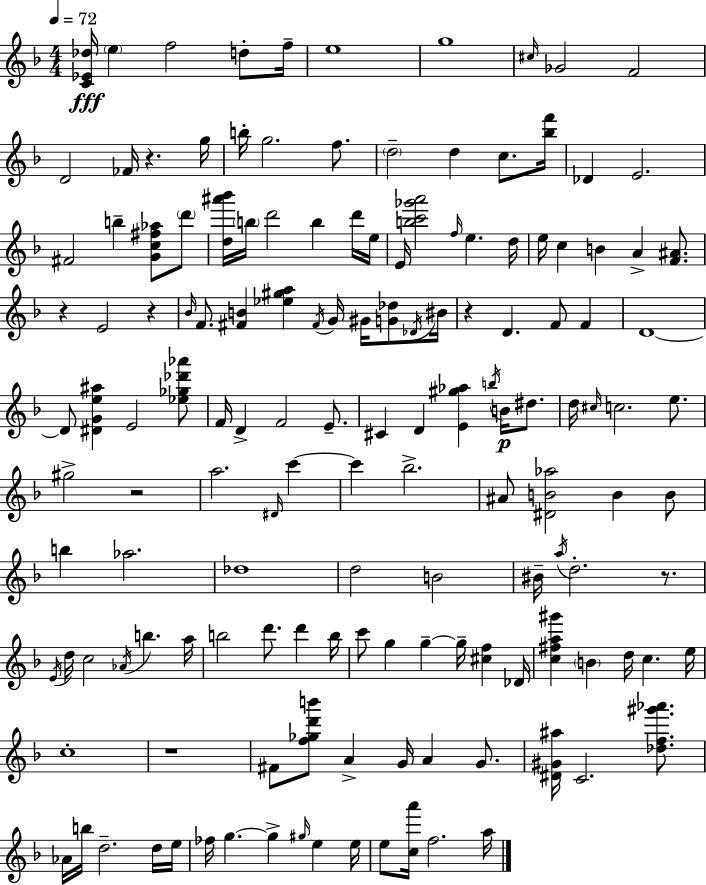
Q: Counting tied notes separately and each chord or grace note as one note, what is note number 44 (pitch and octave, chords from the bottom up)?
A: Bb4